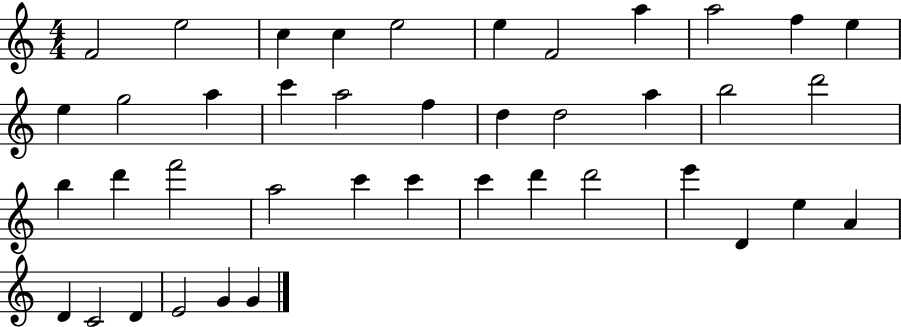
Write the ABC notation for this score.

X:1
T:
M:4/4
L:1/8
K:C
F4 e4 | c2 c2 e4 | e2 F4 a2 | a4 f2 e2 |
e2 g4 a2 | c'2 a4 f2 | d2 d4 a2 | b4 d'4 |
b2 d'2 f'4 | a4 c'2 c'2 | c'2 d'2 d'4 | e'2 D2 e2 A2 |
D2 C4 D2 | E4 G2 G2 |]